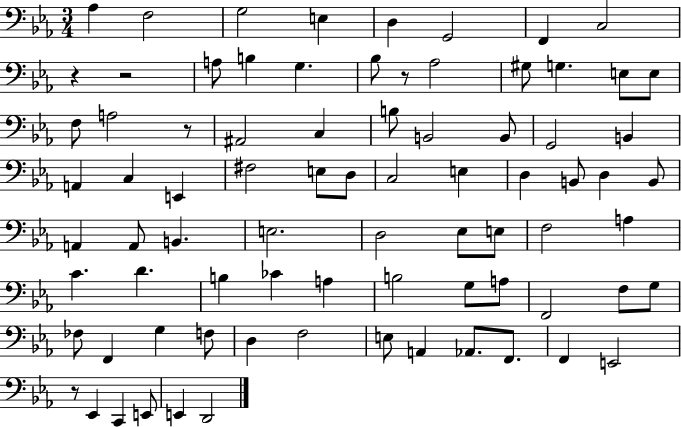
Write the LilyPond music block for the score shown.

{
  \clef bass
  \numericTimeSignature
  \time 3/4
  \key ees \major
  aes4 f2 | g2 e4 | d4 g,2 | f,4 c2 | \break r4 r2 | a8 b4 g4. | bes8 r8 aes2 | gis8 g4. e8 e8 | \break f8 a2 r8 | ais,2 c4 | b8 b,2 b,8 | g,2 b,4 | \break a,4 c4 e,4 | fis2 e8 d8 | c2 e4 | d4 b,8 d4 b,8 | \break a,4 a,8 b,4. | e2. | d2 ees8 e8 | f2 a4 | \break c'4. d'4. | b4 ces'4 a4 | b2 g8 a8 | f,2 f8 g8 | \break fes8 f,4 g4 f8 | d4 f2 | e8 a,4 aes,8. f,8. | f,4 e,2 | \break r8 ees,4 c,4 e,8 | e,4 d,2 | \bar "|."
}